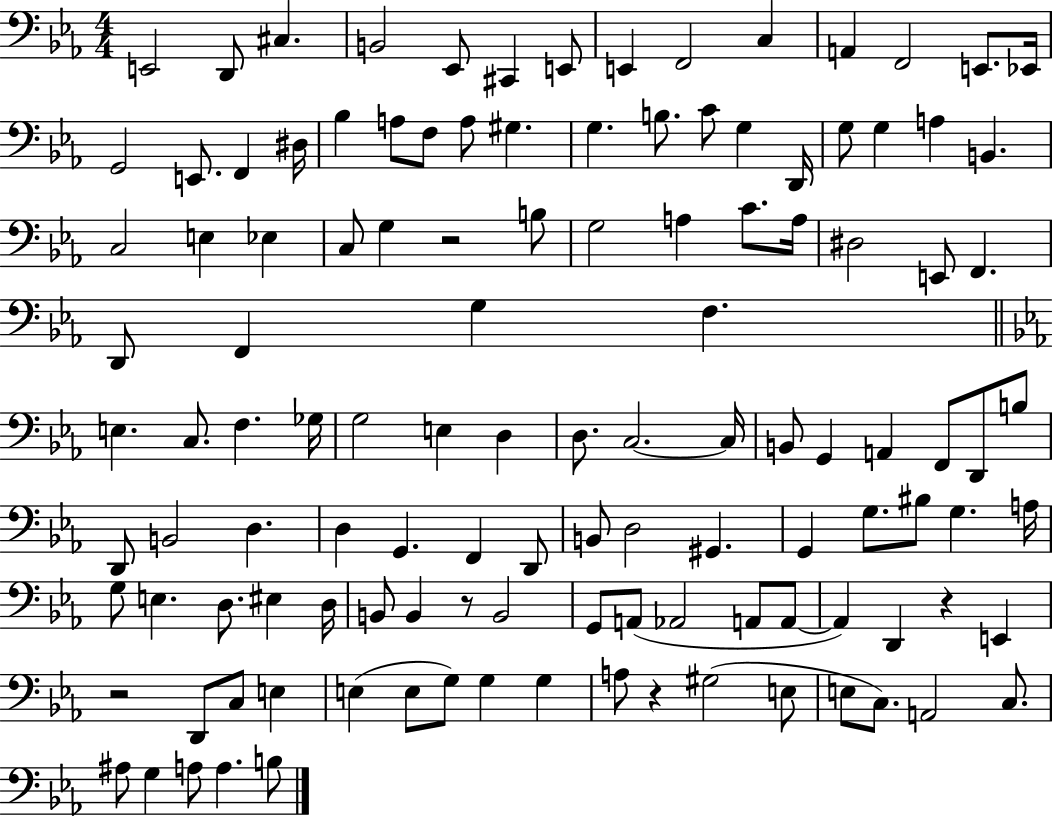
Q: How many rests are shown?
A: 5